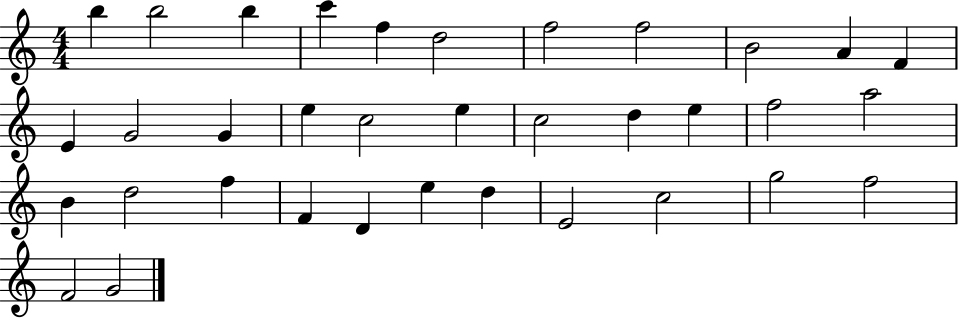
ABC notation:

X:1
T:
M:4/4
L:1/8
K:C
b2 b4 b2 | c'2 f2 d4 | f4 f4 | B4 A2 F2 |
E2 G4 G2 | e2 c4 e2 | c4 d2 e2 | f4 a4 |
B2 d4 f2 | F2 D2 e2 d2 | E4 c4 | g4 f4 |
F4 G4 |]